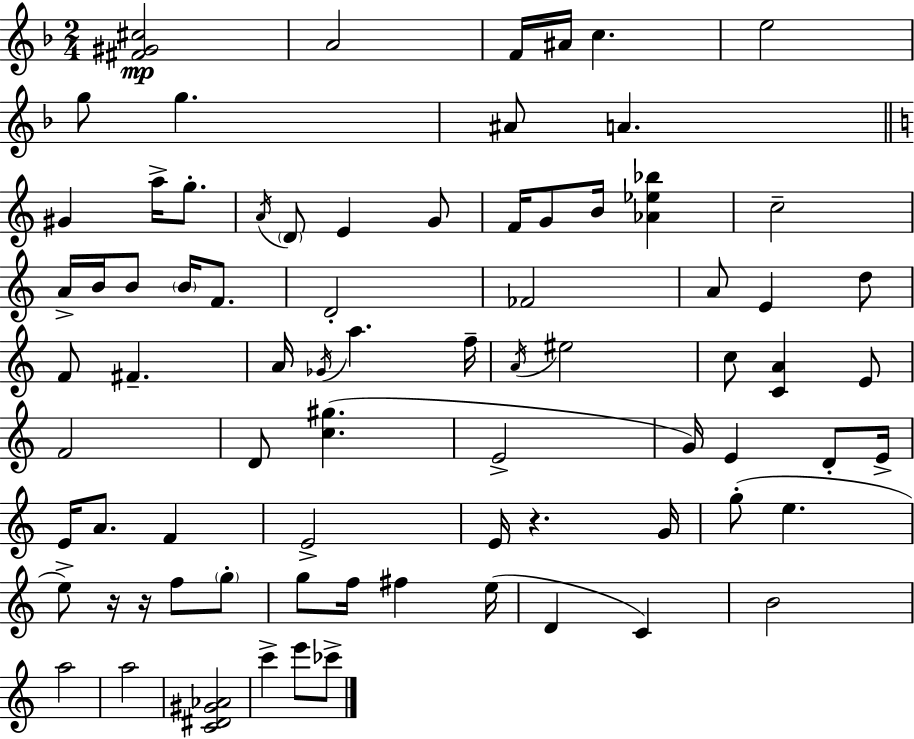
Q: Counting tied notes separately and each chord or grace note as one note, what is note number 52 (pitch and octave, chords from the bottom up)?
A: E4